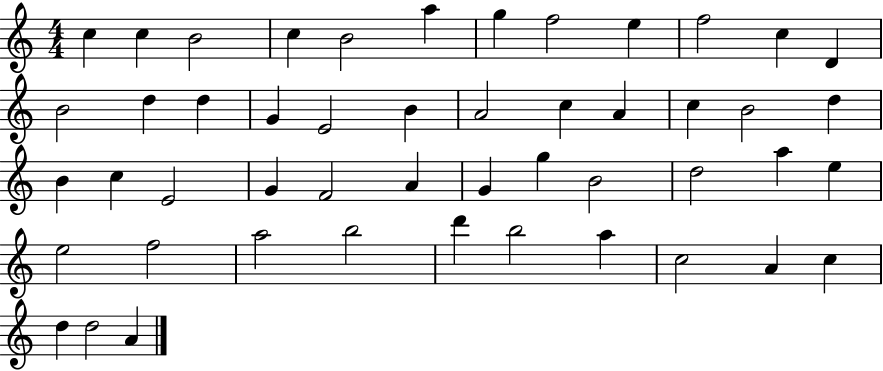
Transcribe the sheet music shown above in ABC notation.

X:1
T:
M:4/4
L:1/8
K:C
c2 c2 B4 | c2 B4 a2 | g2 f4 e2 | f4 c2 D2 |
B4 d2 d2 | G2 E4 B2 | A4 c2 A2 | c2 B4 d2 |
B2 c2 E4 | G2 F4 A2 | G2 g2 B4 | d4 a2 e2 |
e4 f4 | a4 b4 | d'2 b4 a2 | c4 A2 c2 |
d2 d4 A2 |]